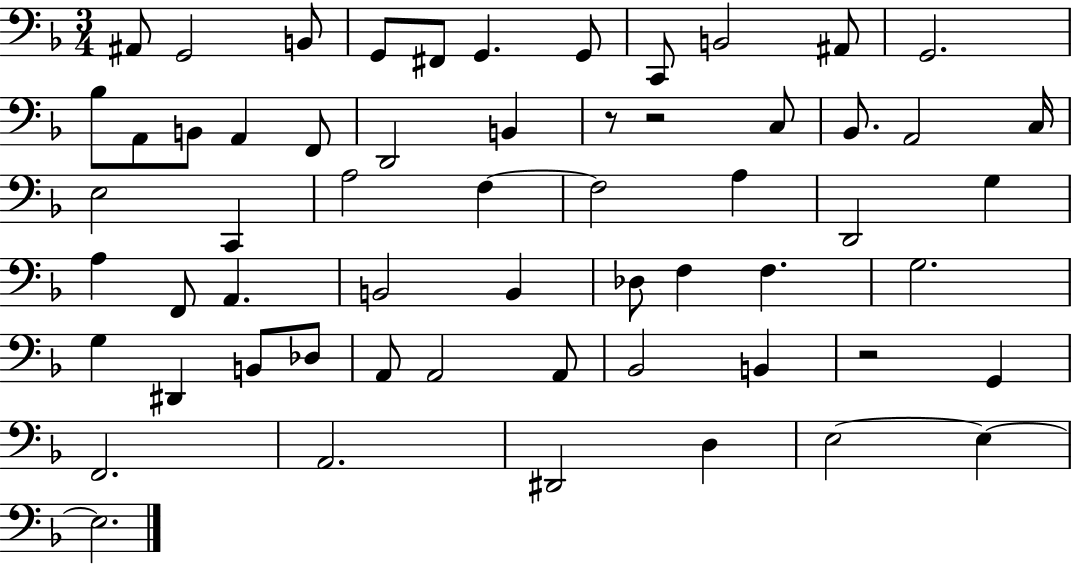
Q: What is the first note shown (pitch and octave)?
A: A#2